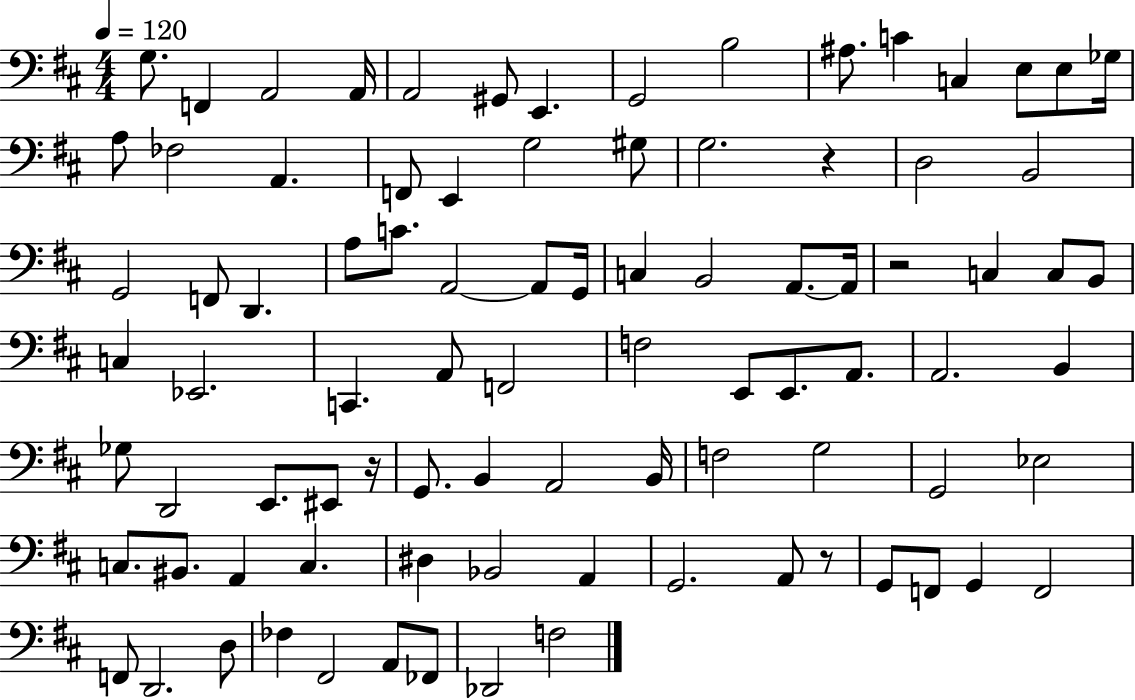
{
  \clef bass
  \numericTimeSignature
  \time 4/4
  \key d \major
  \tempo 4 = 120
  g8. f,4 a,2 a,16 | a,2 gis,8 e,4. | g,2 b2 | ais8. c'4 c4 e8 e8 ges16 | \break a8 fes2 a,4. | f,8 e,4 g2 gis8 | g2. r4 | d2 b,2 | \break g,2 f,8 d,4. | a8 c'8. a,2~ a,8 g,16 | c4 b,2 a,8.~ a,16 | r2 c4 c8 b,8 | \break c4 ees,2. | c,4. a,8 f,2 | f2 e,8 e,8. a,8. | a,2. b,4 | \break ges8 d,2 e,8. eis,8 r16 | g,8. b,4 a,2 b,16 | f2 g2 | g,2 ees2 | \break c8. bis,8. a,4 c4. | dis4 bes,2 a,4 | g,2. a,8 r8 | g,8 f,8 g,4 f,2 | \break f,8 d,2. d8 | fes4 fis,2 a,8 fes,8 | des,2 f2 | \bar "|."
}